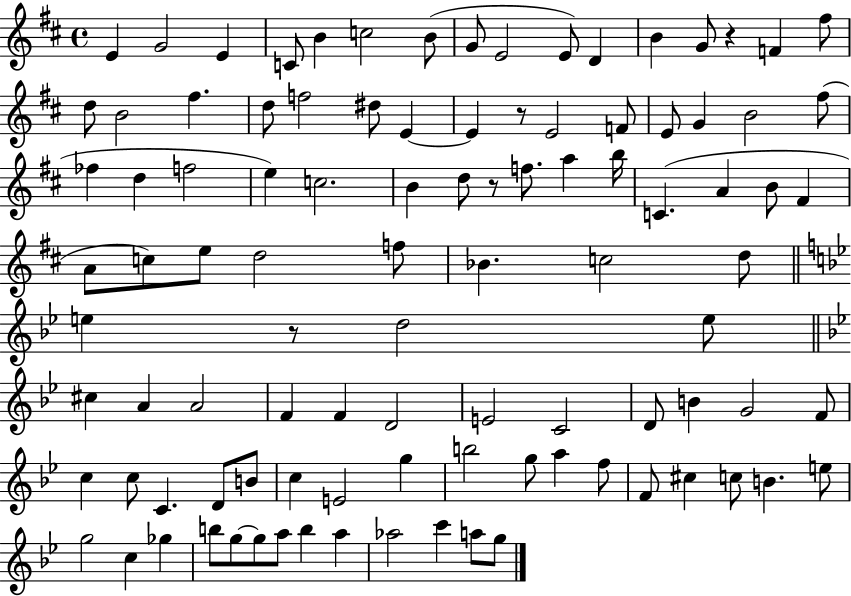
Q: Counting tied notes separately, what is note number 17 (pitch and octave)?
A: B4